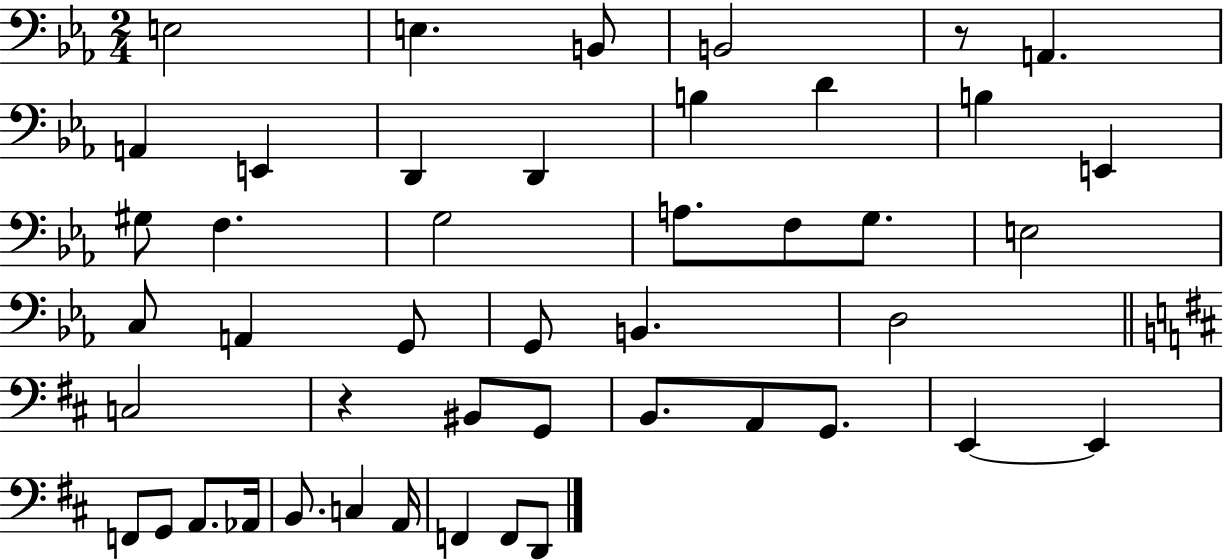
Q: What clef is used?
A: bass